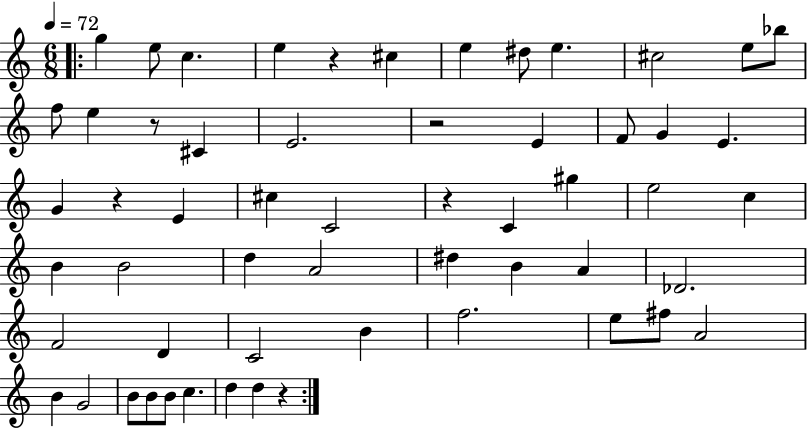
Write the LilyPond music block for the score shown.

{
  \clef treble
  \numericTimeSignature
  \time 6/8
  \key c \major
  \tempo 4 = 72
  \repeat volta 2 { \bar ".|:" g''4 e''8 c''4. | e''4 r4 cis''4 | e''4 dis''8 e''4. | cis''2 e''8 bes''8 | \break f''8 e''4 r8 cis'4 | e'2. | r2 e'4 | f'8 g'4 e'4. | \break g'4 r4 e'4 | cis''4 c'2 | r4 c'4 gis''4 | e''2 c''4 | \break b'4 b'2 | d''4 a'2 | dis''4 b'4 a'4 | des'2. | \break f'2 d'4 | c'2 b'4 | f''2. | e''8 fis''8 a'2 | \break b'4 g'2 | b'8 b'8 b'8 c''4. | d''4 d''4 r4 | }
}